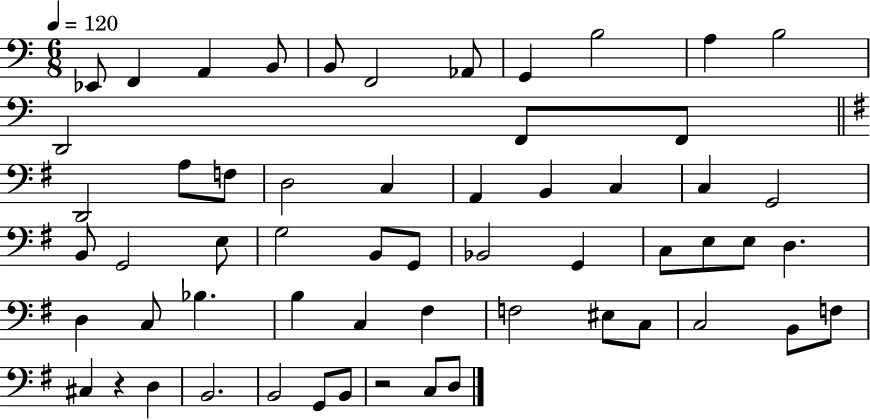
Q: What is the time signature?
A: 6/8